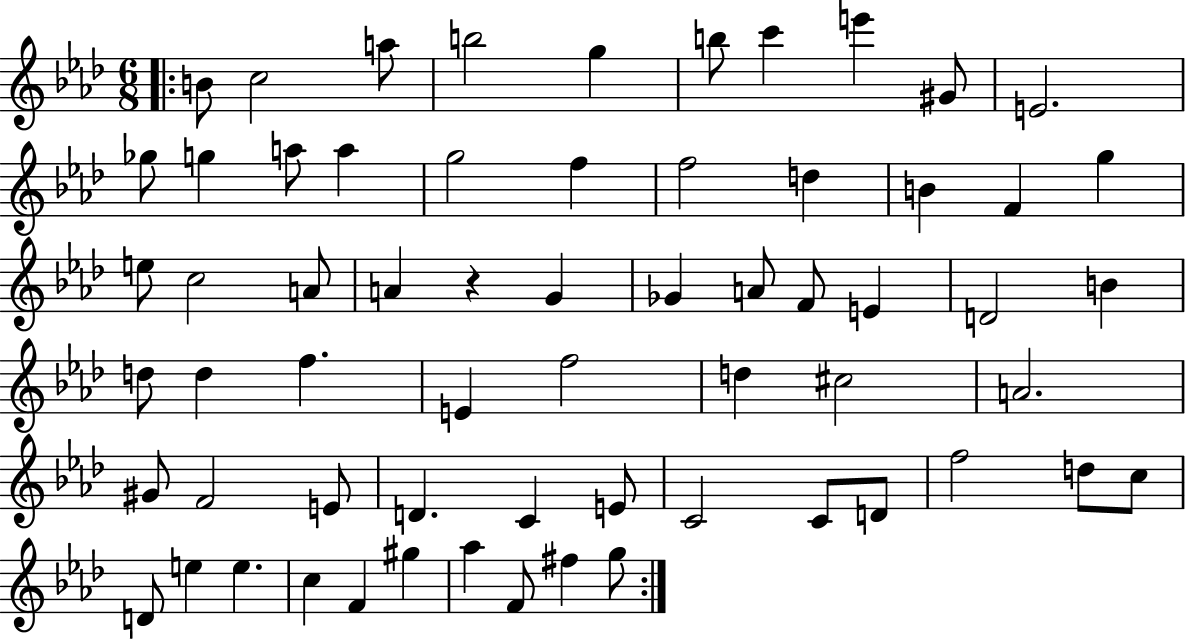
X:1
T:
M:6/8
L:1/8
K:Ab
|: =B c4 =a | =b4 g2 | =b c'2 =e'2 ^G | =E6 |
_g =g2 =a =a2 | g4 f2 | f4 =d2 | =B2 F2 g2 |
=e c4 =A | =A2 z2 G2 | _G2 =A F =E2 | =D4 =B2 |
=d =d2 f3 | =E2 f4 | =d2 ^c4 | =A6 |
^G F4 =E | =D3 C2 =E | C4 C =D | f4 =d c |
=D =e2 =e3 | c2 F2 ^g2 | a2 F ^f2 g :|